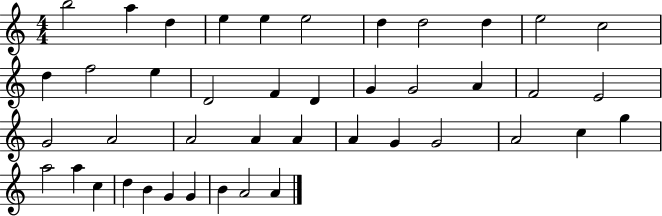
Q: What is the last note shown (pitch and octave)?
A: A4